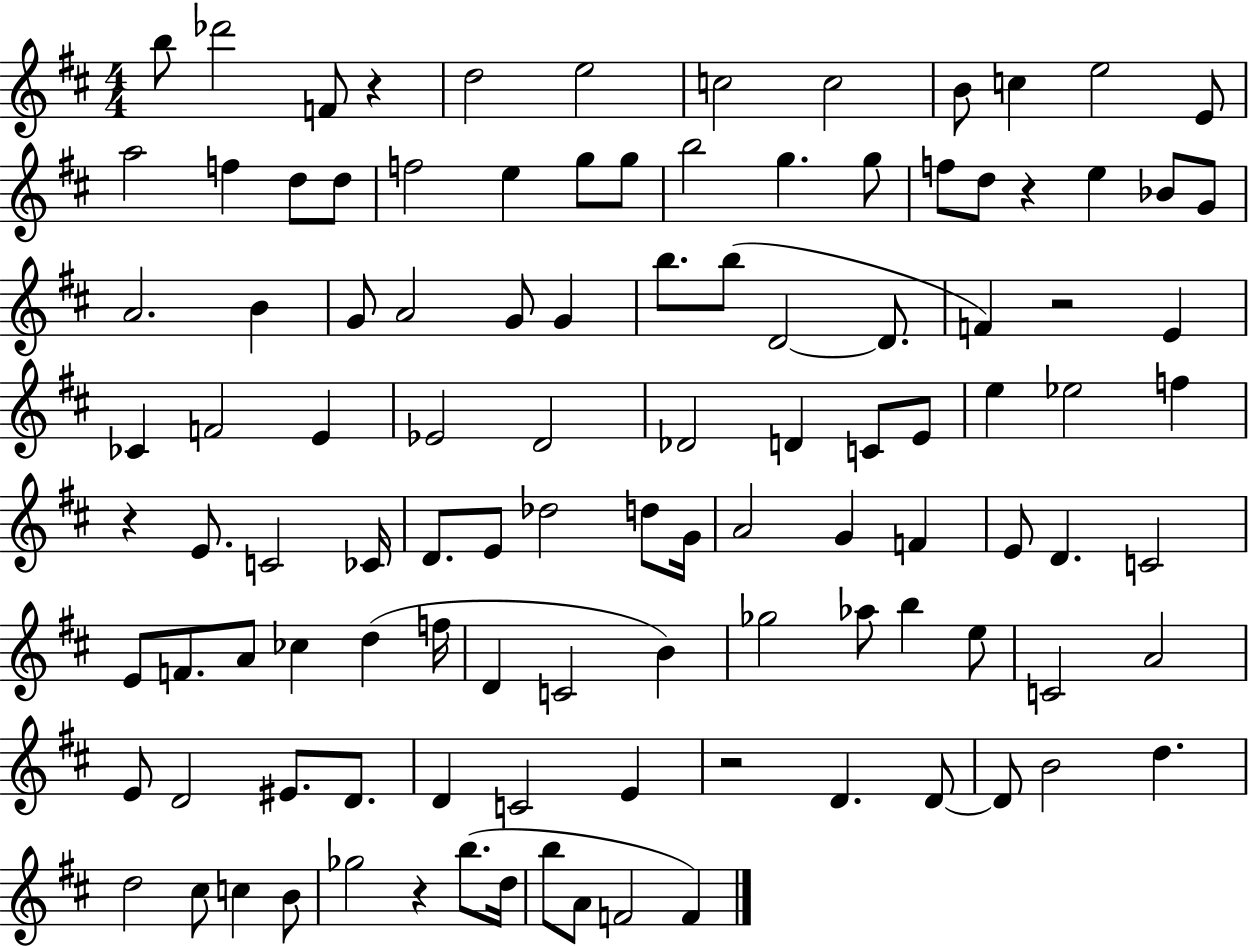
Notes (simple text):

B5/e Db6/h F4/e R/q D5/h E5/h C5/h C5/h B4/e C5/q E5/h E4/e A5/h F5/q D5/e D5/e F5/h E5/q G5/e G5/e B5/h G5/q. G5/e F5/e D5/e R/q E5/q Bb4/e G4/e A4/h. B4/q G4/e A4/h G4/e G4/q B5/e. B5/e D4/h D4/e. F4/q R/h E4/q Cb4/q F4/h E4/q Eb4/h D4/h Db4/h D4/q C4/e E4/e E5/q Eb5/h F5/q R/q E4/e. C4/h Cb4/s D4/e. E4/e Db5/h D5/e G4/s A4/h G4/q F4/q E4/e D4/q. C4/h E4/e F4/e. A4/e Cb5/q D5/q F5/s D4/q C4/h B4/q Gb5/h Ab5/e B5/q E5/e C4/h A4/h E4/e D4/h E#4/e. D4/e. D4/q C4/h E4/q R/h D4/q. D4/e D4/e B4/h D5/q. D5/h C#5/e C5/q B4/e Gb5/h R/q B5/e. D5/s B5/e A4/e F4/h F4/q